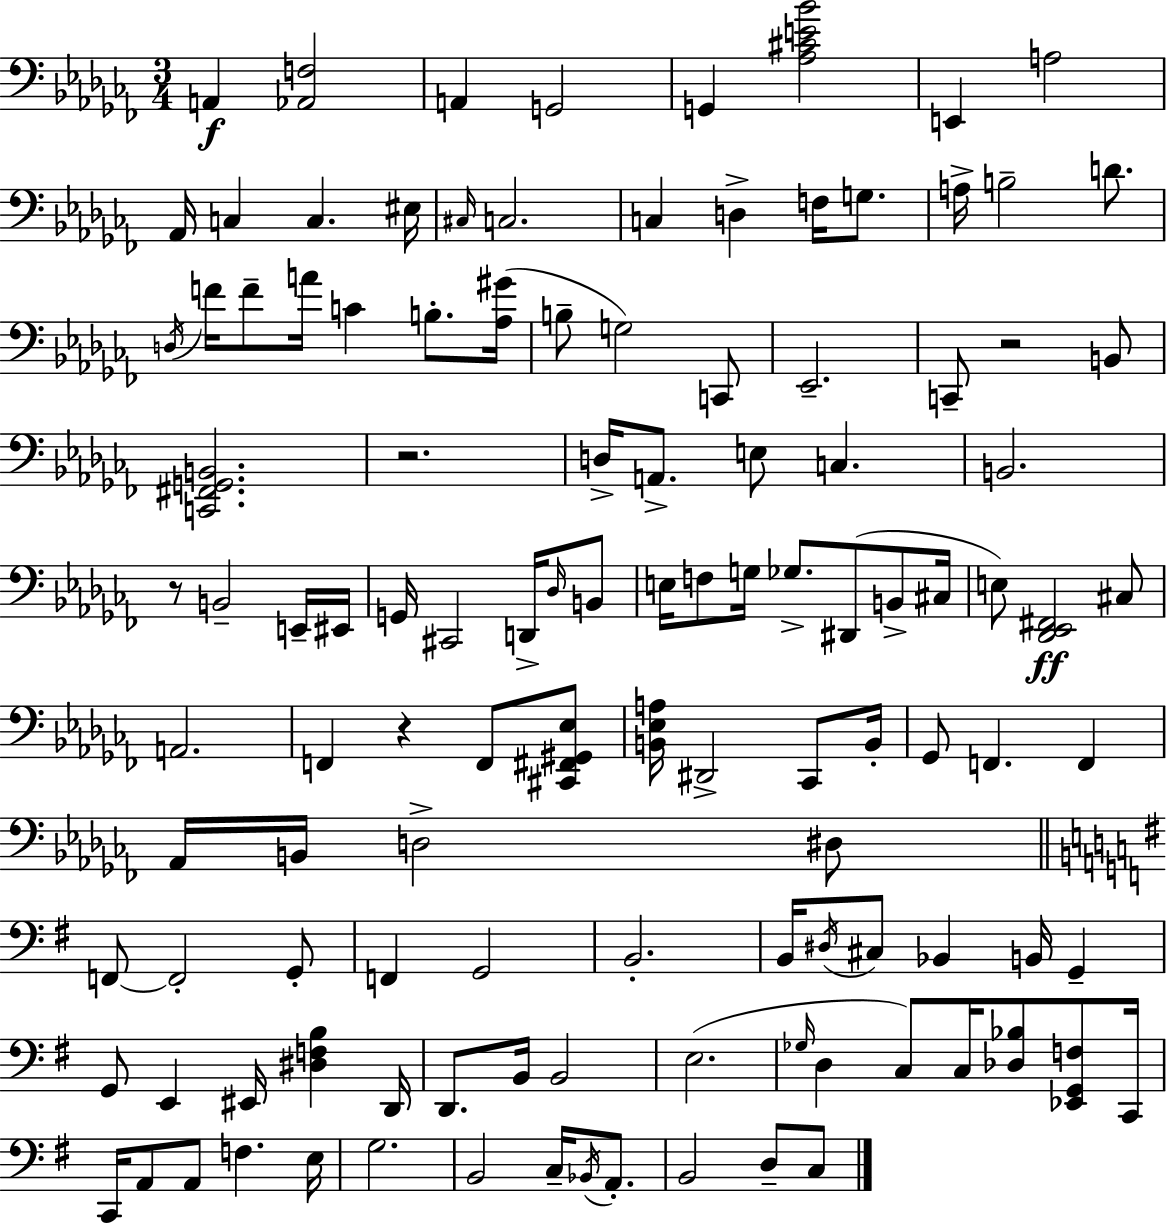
{
  \clef bass
  \numericTimeSignature
  \time 3/4
  \key aes \minor
  a,4\f <aes, f>2 | a,4 g,2 | g,4 <aes cis' e' bes'>2 | e,4 a2 | \break aes,16 c4 c4. eis16 | \grace { cis16 } c2. | c4 d4-> f16 g8. | a16-> b2-- d'8. | \break \acciaccatura { d16 } f'16 f'8-- a'16 c'4 b8.-. <aes gis'>16( | b8-- g2) c,8 | ees,2.-- | c,8-- r2 b,8 | \break <c, fis, g, b,>2. | r2. | d16-> a,8.-> e8 c4. | b,2. | \break r8 b,2-- e,16-- eis,16 | g,16 cis,2 d,16-> \grace { des16 } b,8 | e16 f8 g16 ges8.-> dis,8( b,8-> cis16 | e8) <des, ees, fis,>2\ff cis8 | \break a,2. | f,4 r4 f,8 <cis, fis, gis, ees>8 | <b, ees a>16 dis,2-> ces,8 b,16-. | ges,8 f,4. f,4 | \break aes,16 b,16 d2-> dis8 | \bar "||" \break \key e \minor f,8~ f,2-. g,8-. | f,4 g,2 | b,2.-. | b,16 \acciaccatura { dis16 } cis8 bes,4 b,16 g,4-- | \break g,8 e,4 eis,16 <dis f b>4 d,16 | d,8. b,16 b,2 | e2.( | \grace { ges16 } d4 c8) c16 <des bes>8 <ees, g, f>8 c,16 | \break c,16 a,8 a,8 f4. e16 | g2. | b,2 c16-- \acciaccatura { bes,16 } a,8.-. | b,2 d8-- c8 | \break \bar "|."
}